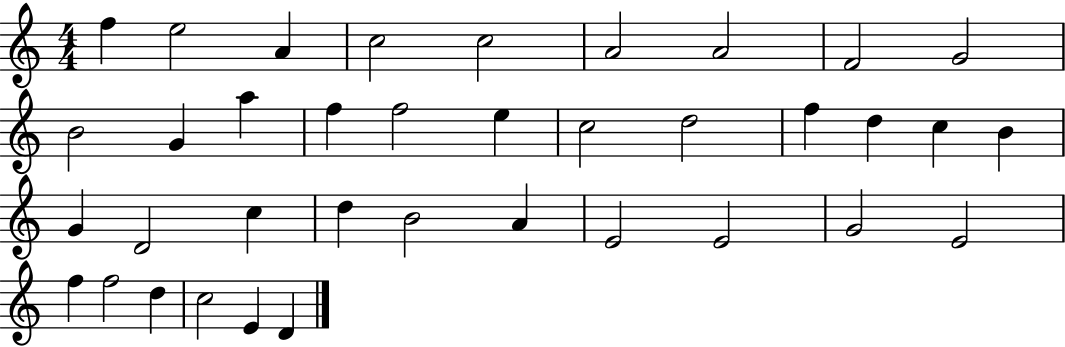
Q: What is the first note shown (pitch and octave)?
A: F5